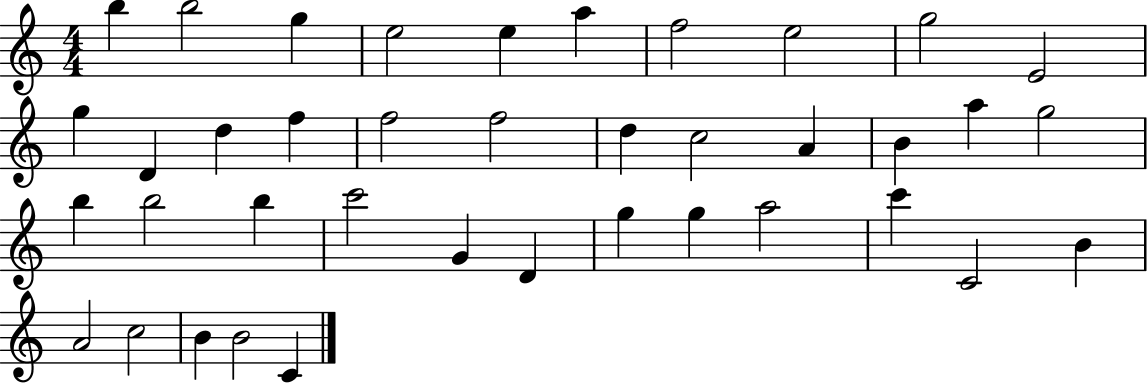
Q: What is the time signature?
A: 4/4